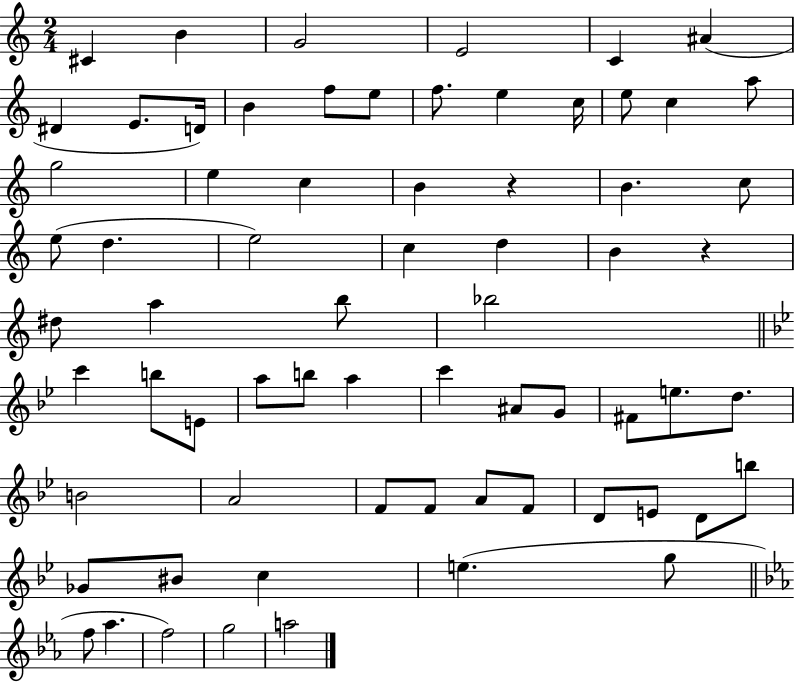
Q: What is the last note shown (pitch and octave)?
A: A5